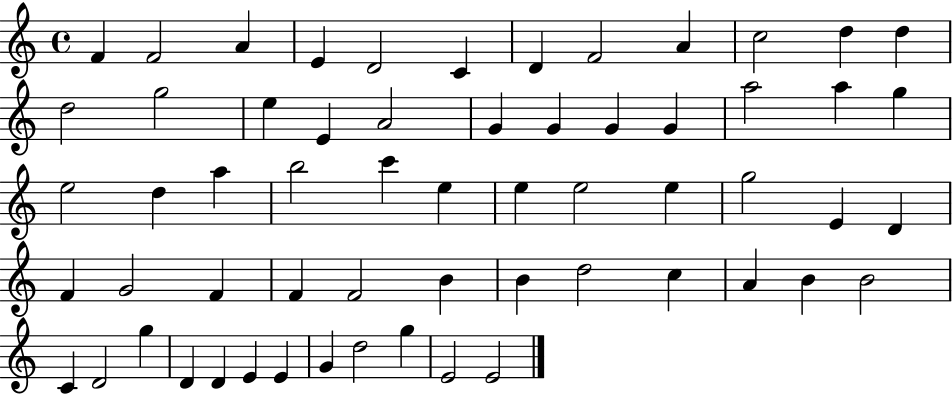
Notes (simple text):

F4/q F4/h A4/q E4/q D4/h C4/q D4/q F4/h A4/q C5/h D5/q D5/q D5/h G5/h E5/q E4/q A4/h G4/q G4/q G4/q G4/q A5/h A5/q G5/q E5/h D5/q A5/q B5/h C6/q E5/q E5/q E5/h E5/q G5/h E4/q D4/q F4/q G4/h F4/q F4/q F4/h B4/q B4/q D5/h C5/q A4/q B4/q B4/h C4/q D4/h G5/q D4/q D4/q E4/q E4/q G4/q D5/h G5/q E4/h E4/h